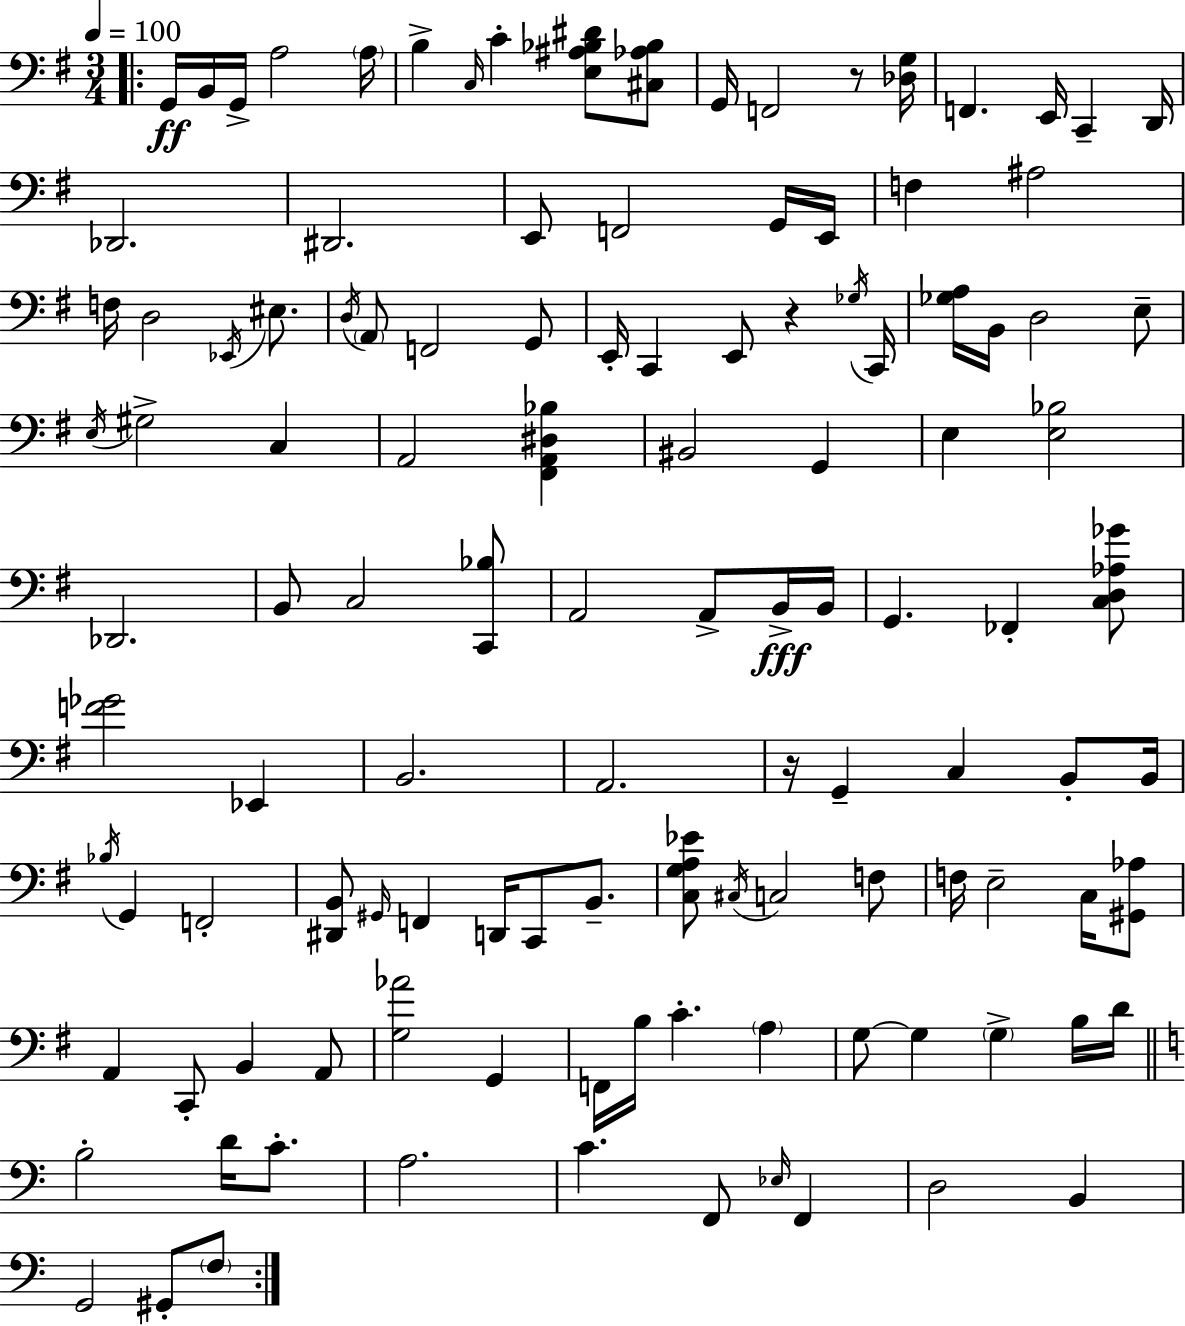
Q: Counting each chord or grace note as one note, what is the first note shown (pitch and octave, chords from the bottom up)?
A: G2